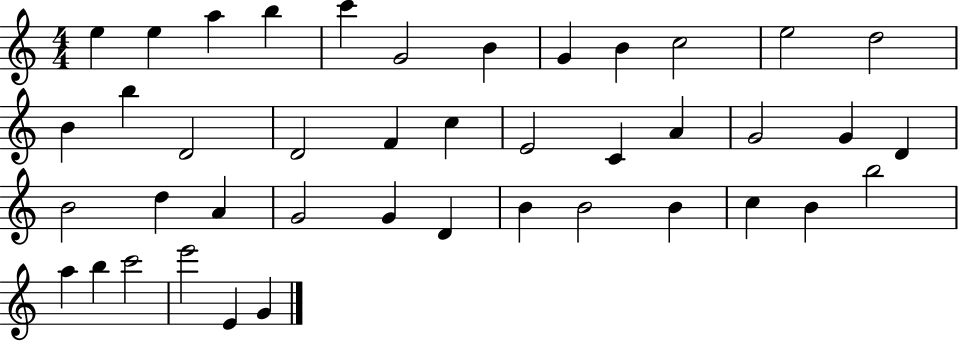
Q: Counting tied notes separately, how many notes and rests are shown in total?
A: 42